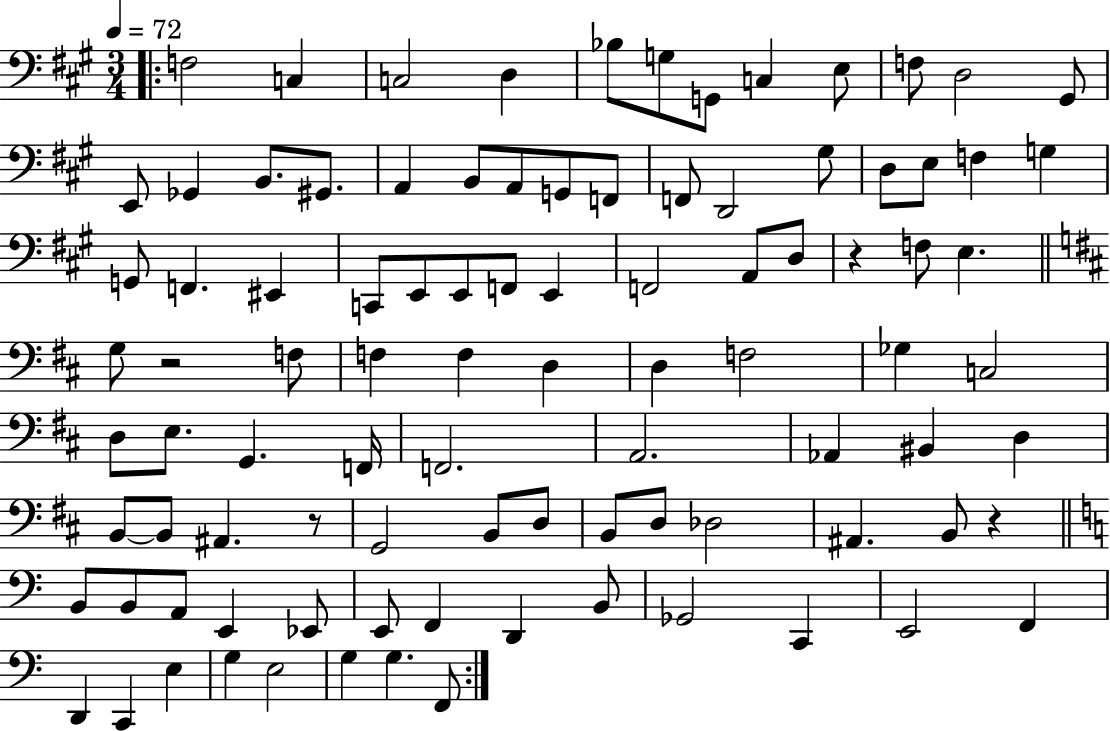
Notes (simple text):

F3/h C3/q C3/h D3/q Bb3/e G3/e G2/e C3/q E3/e F3/e D3/h G#2/e E2/e Gb2/q B2/e. G#2/e. A2/q B2/e A2/e G2/e F2/e F2/e D2/h G#3/e D3/e E3/e F3/q G3/q G2/e F2/q. E#2/q C2/e E2/e E2/e F2/e E2/q F2/h A2/e D3/e R/q F3/e E3/q. G3/e R/h F3/e F3/q F3/q D3/q D3/q F3/h Gb3/q C3/h D3/e E3/e. G2/q. F2/s F2/h. A2/h. Ab2/q B#2/q D3/q B2/e B2/e A#2/q. R/e G2/h B2/e D3/e B2/e D3/e Db3/h A#2/q. B2/e R/q B2/e B2/e A2/e E2/q Eb2/e E2/e F2/q D2/q B2/e Gb2/h C2/q E2/h F2/q D2/q C2/q E3/q G3/q E3/h G3/q G3/q. F2/e